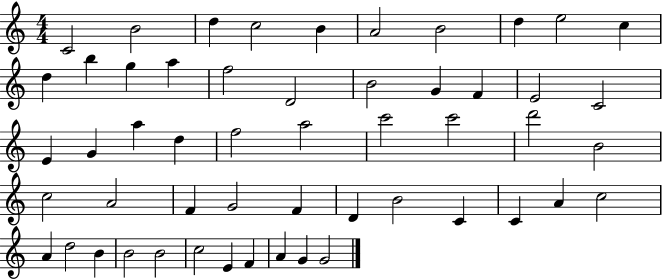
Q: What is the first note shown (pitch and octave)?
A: C4